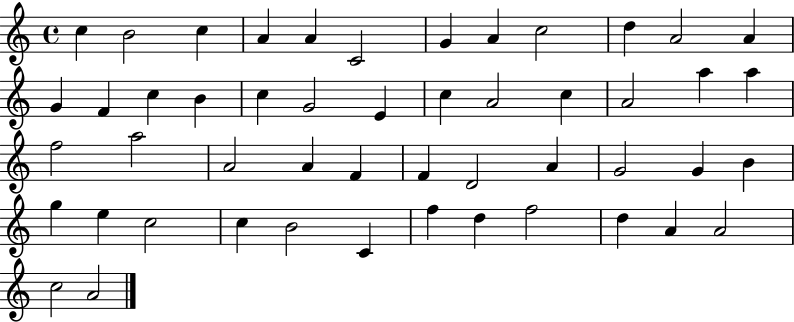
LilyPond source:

{
  \clef treble
  \time 4/4
  \defaultTimeSignature
  \key c \major
  c''4 b'2 c''4 | a'4 a'4 c'2 | g'4 a'4 c''2 | d''4 a'2 a'4 | \break g'4 f'4 c''4 b'4 | c''4 g'2 e'4 | c''4 a'2 c''4 | a'2 a''4 a''4 | \break f''2 a''2 | a'2 a'4 f'4 | f'4 d'2 a'4 | g'2 g'4 b'4 | \break g''4 e''4 c''2 | c''4 b'2 c'4 | f''4 d''4 f''2 | d''4 a'4 a'2 | \break c''2 a'2 | \bar "|."
}